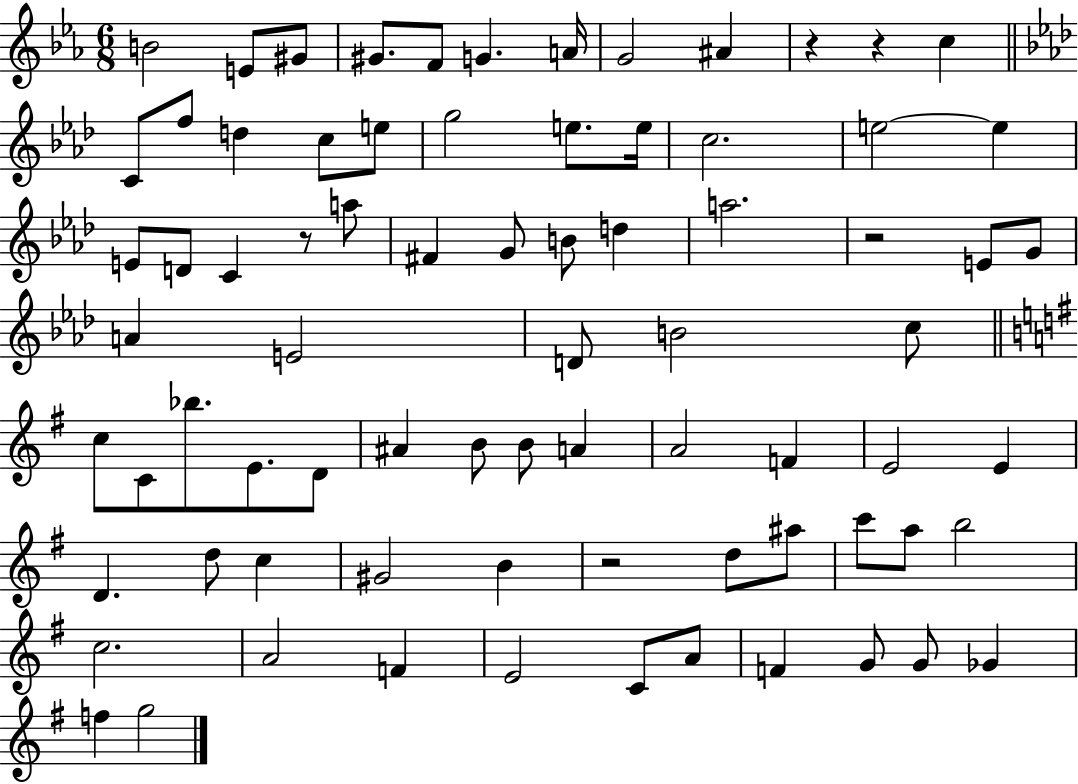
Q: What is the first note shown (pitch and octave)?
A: B4